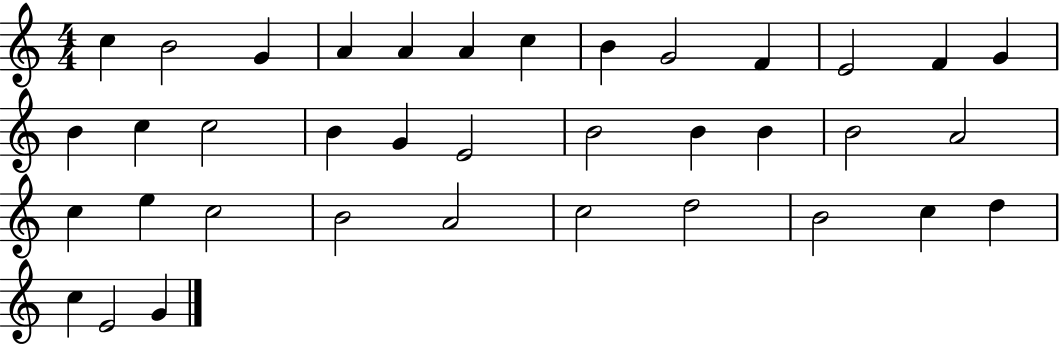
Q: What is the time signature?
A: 4/4